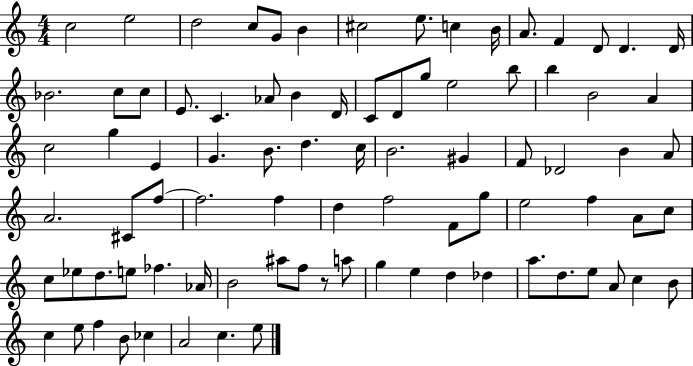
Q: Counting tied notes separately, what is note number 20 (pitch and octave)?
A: C4